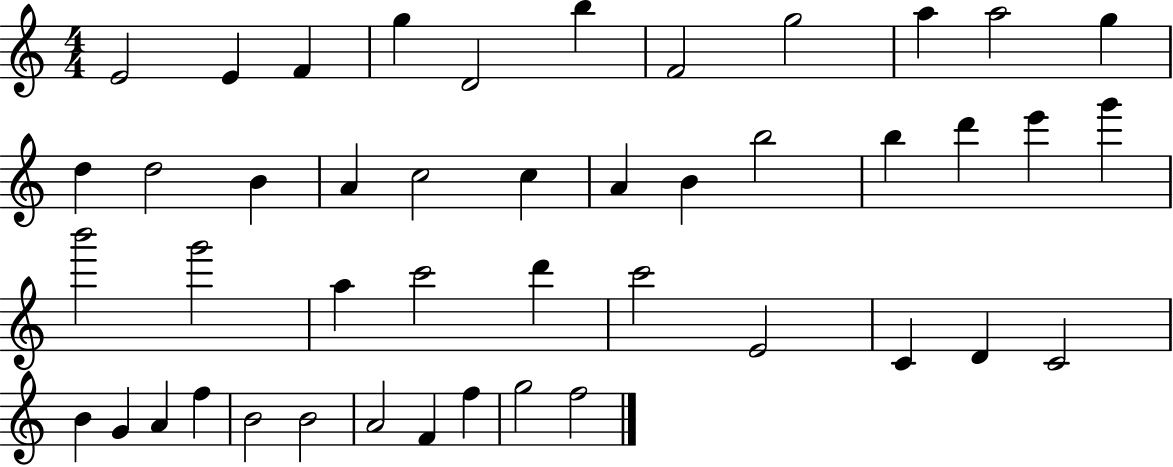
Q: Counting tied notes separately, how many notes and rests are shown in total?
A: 45